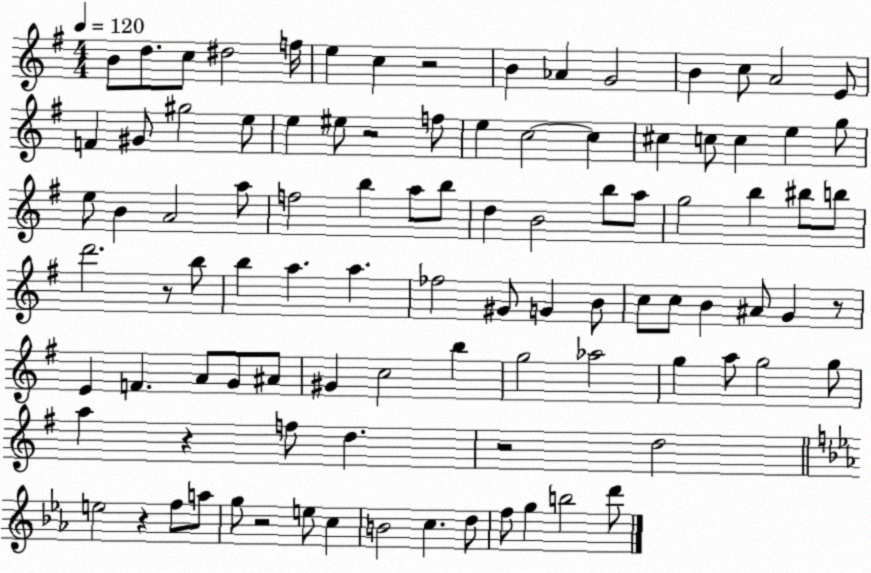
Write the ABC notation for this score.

X:1
T:
M:4/4
L:1/8
Q:1/4=120
K:G
B d3/2 c ^d4 =f/2 | e2 c2 z4 | B2 _A2 G4 | B2 c A4 E |
=F2 ^G ^g4 e | e2 ^e z4 =f | e2 c4- c2 | ^c2 =c =c2 e2 g |
e B2 A4 a | =f4 b2 a b | d2 B4 b a | g4 b2 ^b =b |
d'6 z b | b2 a3 a3 | _f4 ^G =G2 B | c c B2 ^A G2 z |
E2 =F3 A G ^A | ^G2 c4 b2 | g4 _a4 | g2 a g4 g |
a2 z2 =f d3 | z4 d4 ||
K:Eb
=e4 z2 f =a | g z4 =e c2 | =B4 c3 d | f g2 =b4 d' |]